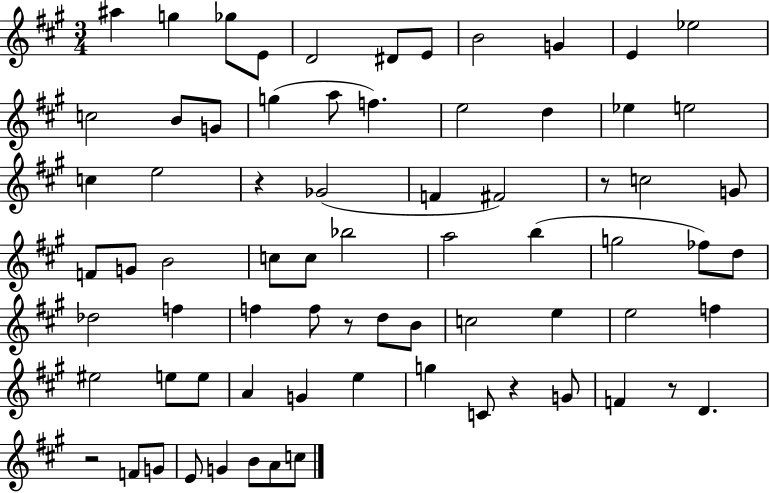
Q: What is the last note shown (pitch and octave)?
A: C5